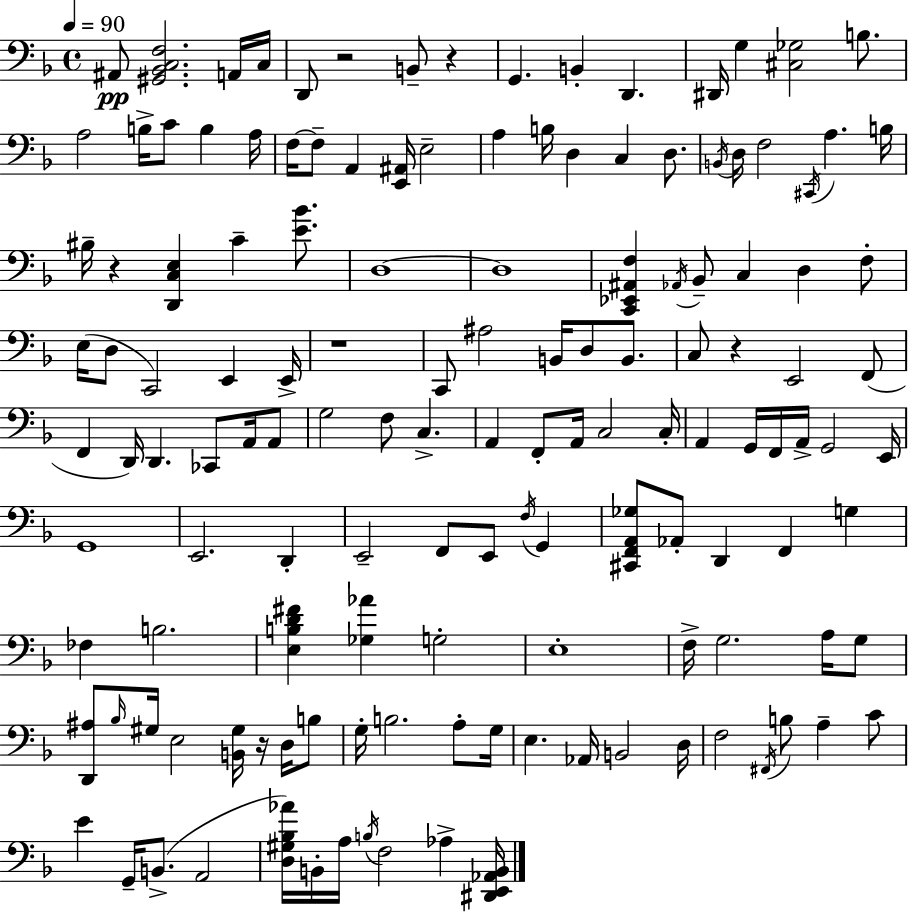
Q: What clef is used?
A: bass